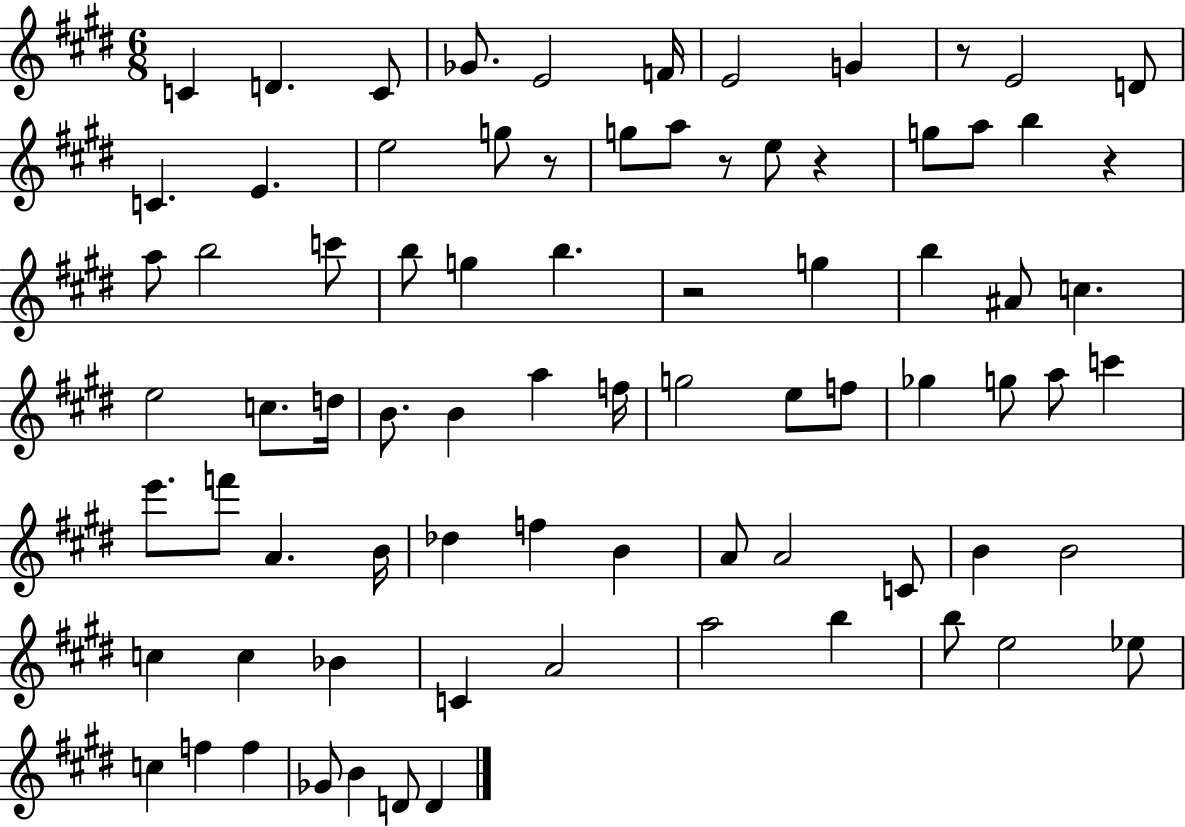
C4/q D4/q. C4/e Gb4/e. E4/h F4/s E4/h G4/q R/e E4/h D4/e C4/q. E4/q. E5/h G5/e R/e G5/e A5/e R/e E5/e R/q G5/e A5/e B5/q R/q A5/e B5/h C6/e B5/e G5/q B5/q. R/h G5/q B5/q A#4/e C5/q. E5/h C5/e. D5/s B4/e. B4/q A5/q F5/s G5/h E5/e F5/e Gb5/q G5/e A5/e C6/q E6/e. F6/e A4/q. B4/s Db5/q F5/q B4/q A4/e A4/h C4/e B4/q B4/h C5/q C5/q Bb4/q C4/q A4/h A5/h B5/q B5/e E5/h Eb5/e C5/q F5/q F5/q Gb4/e B4/q D4/e D4/q